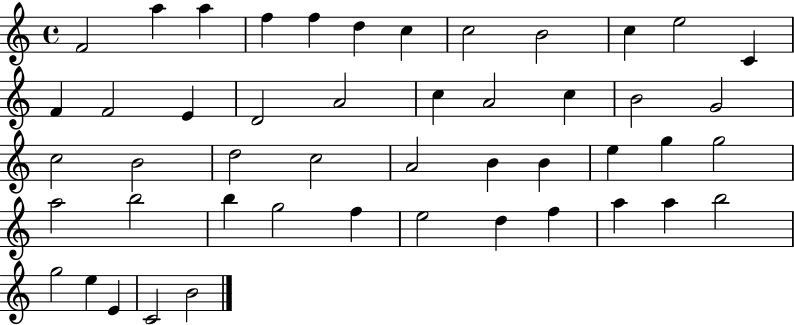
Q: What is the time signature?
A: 4/4